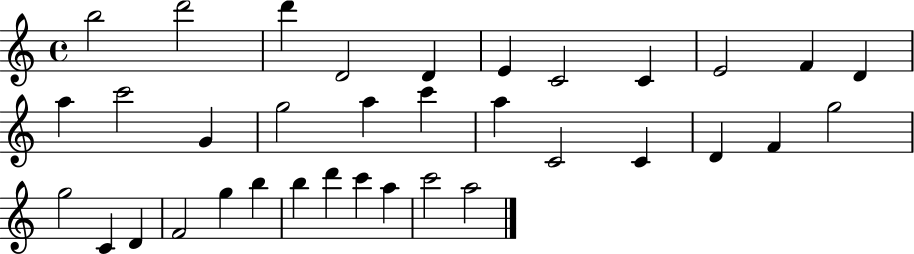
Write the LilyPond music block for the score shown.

{
  \clef treble
  \time 4/4
  \defaultTimeSignature
  \key c \major
  b''2 d'''2 | d'''4 d'2 d'4 | e'4 c'2 c'4 | e'2 f'4 d'4 | \break a''4 c'''2 g'4 | g''2 a''4 c'''4 | a''4 c'2 c'4 | d'4 f'4 g''2 | \break g''2 c'4 d'4 | f'2 g''4 b''4 | b''4 d'''4 c'''4 a''4 | c'''2 a''2 | \break \bar "|."
}